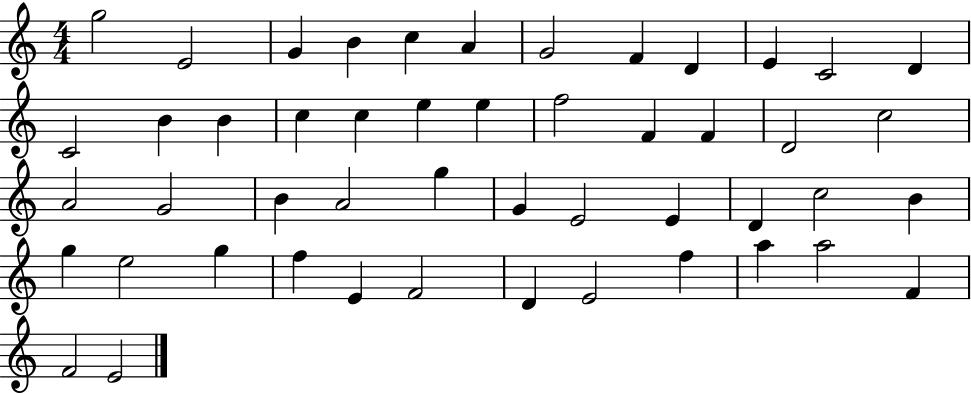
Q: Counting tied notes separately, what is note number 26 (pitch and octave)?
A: G4